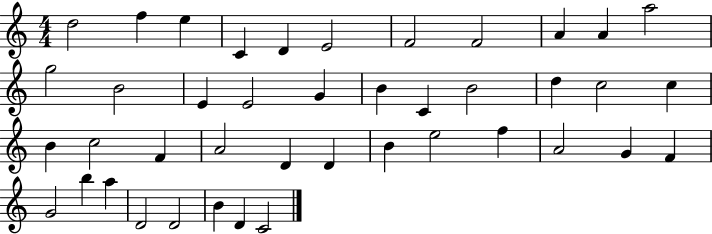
{
  \clef treble
  \numericTimeSignature
  \time 4/4
  \key c \major
  d''2 f''4 e''4 | c'4 d'4 e'2 | f'2 f'2 | a'4 a'4 a''2 | \break g''2 b'2 | e'4 e'2 g'4 | b'4 c'4 b'2 | d''4 c''2 c''4 | \break b'4 c''2 f'4 | a'2 d'4 d'4 | b'4 e''2 f''4 | a'2 g'4 f'4 | \break g'2 b''4 a''4 | d'2 d'2 | b'4 d'4 c'2 | \bar "|."
}